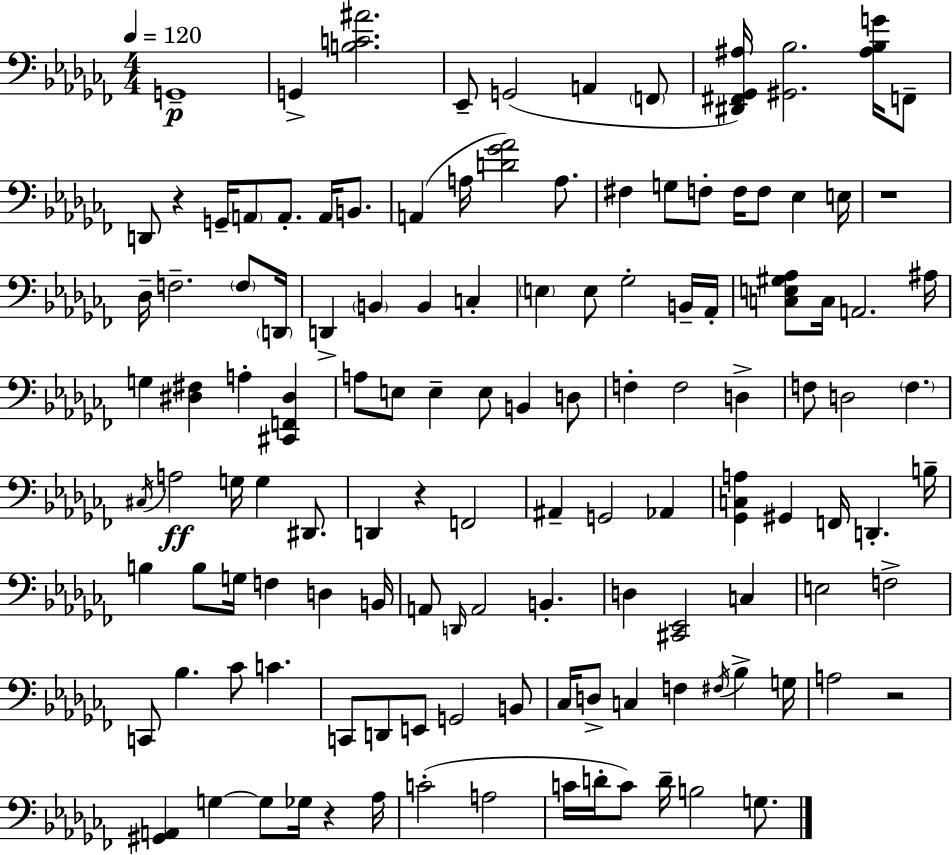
X:1
T:
M:4/4
L:1/8
Q:1/4=120
K:Abm clef=bass
!p!!tenuto!=G,,8 | !accent!=G,,2 [=B,=C^A]6 | !tenuto!E,, (=G,,4 =A,,2 =F,, | [^D,,^F,,G,,^A,]/2) [^G,,B,]6 [^A,B,=G]/2 !tenuto!=F,, |
=D,, z2 !tenuto!=G,,/2 =A,, .=A,,3/2 =A,,/2 =B,,3/2 | (=A,,2 =A,/2 [=DG_A]4) =A,3/2 | ^F,2 =G, .=F, =F,/2 =F, E,2 =E,/2 | z8 |
!tenuto!D,/2 !tenuto!=F,6 =F, =D,,/2 | !accent!=D,,2 =B,,2 =B,,2 .=C,2 | =E,2 =E, .G,4 !tenuto!=B,,/2 .A,,/2 | [=C,=E,^G,A,] =C,/2 =A,,6 ^A,/2 |
=G,2 [^D,^F,]2 .=A,2 [^C,,=F,,^D,]2 | =A, =E, !tenuto!=E,2 =E, =B,,2 =D, | .=F,2 =F,4 !accent!=D,2 | =F, =D,4 =F,3 |
{/^C,/2} !ff!=A,4 =G,/2 =G,2 ^D,,3/2 | =D,,2 z2 =F,,4 | !tenuto!^A,,2 =G,,4 _A,,2 | [G,,=C,=A,]2 ^G,,2 =F,,/2 .=D,,3 !tenuto!=B,/2 |
=B,2 =B, =G,/2 =F,2 =D,2 =B,,/2 | =A,, {=D,,/2} =A,,4 .=B,,3 | =D,2 [^C,,E,,]4 =C,2 | =E,4 !accent!=F,4 |
=C,, B,3 _C =C3 | =C,, =D,, =E,, =G,,4 =B,, | C,/2 !accent!=D, =C,2 =F,2 {/^F,/2} !accent!B,2 =G,/2 | =A,4 z4 |
[^G,,=A,,]2 =G,2- =G, _G,/2 z2 _A,/2 | (.=C4 =A,4 | =C/2 .=D/2 =C) !tenuto!=D/2 =B,4 =G,3/2 |]